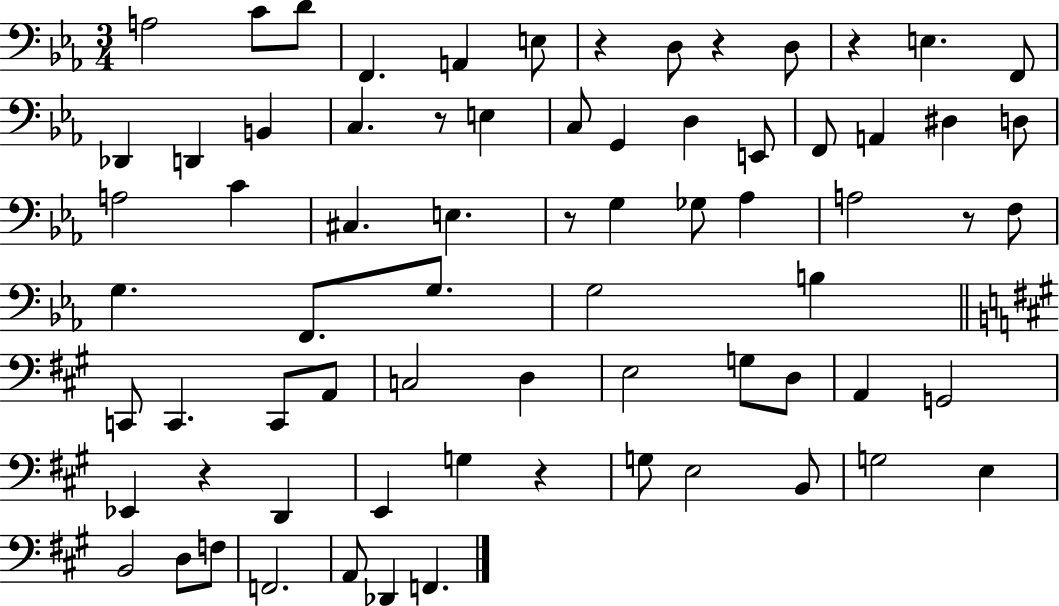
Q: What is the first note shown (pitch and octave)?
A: A3